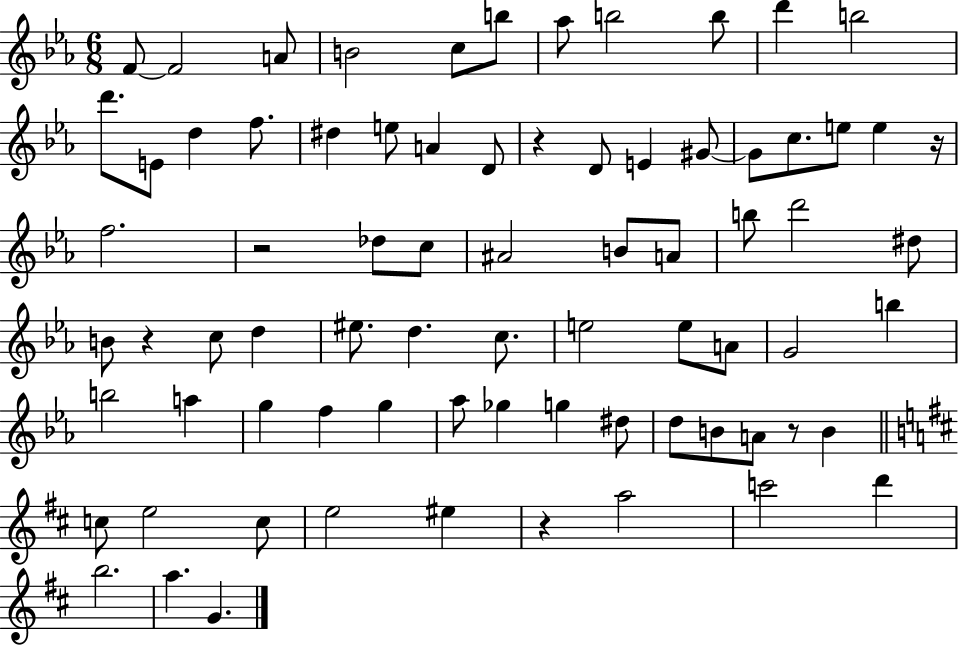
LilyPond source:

{
  \clef treble
  \numericTimeSignature
  \time 6/8
  \key ees \major
  f'8~ f'2 a'8 | b'2 c''8 b''8 | aes''8 b''2 b''8 | d'''4 b''2 | \break d'''8. e'8 d''4 f''8. | dis''4 e''8 a'4 d'8 | r4 d'8 e'4 gis'8~ | gis'8 c''8. e''8 e''4 r16 | \break f''2. | r2 des''8 c''8 | ais'2 b'8 a'8 | b''8 d'''2 dis''8 | \break b'8 r4 c''8 d''4 | eis''8. d''4. c''8. | e''2 e''8 a'8 | g'2 b''4 | \break b''2 a''4 | g''4 f''4 g''4 | aes''8 ges''4 g''4 dis''8 | d''8 b'8 a'8 r8 b'4 | \break \bar "||" \break \key b \minor c''8 e''2 c''8 | e''2 eis''4 | r4 a''2 | c'''2 d'''4 | \break b''2. | a''4. g'4. | \bar "|."
}